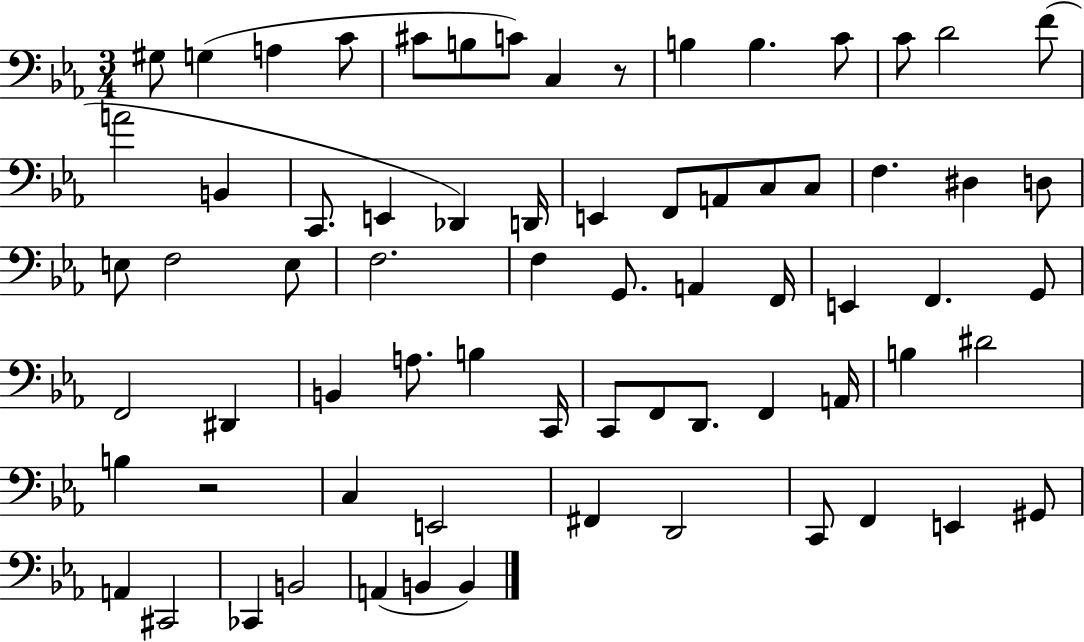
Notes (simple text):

G#3/e G3/q A3/q C4/e C#4/e B3/e C4/e C3/q R/e B3/q B3/q. C4/e C4/e D4/h F4/e A4/h B2/q C2/e. E2/q Db2/q D2/s E2/q F2/e A2/e C3/e C3/e F3/q. D#3/q D3/e E3/e F3/h E3/e F3/h. F3/q G2/e. A2/q F2/s E2/q F2/q. G2/e F2/h D#2/q B2/q A3/e. B3/q C2/s C2/e F2/e D2/e. F2/q A2/s B3/q D#4/h B3/q R/h C3/q E2/h F#2/q D2/h C2/e F2/q E2/q G#2/e A2/q C#2/h Cb2/q B2/h A2/q B2/q B2/q